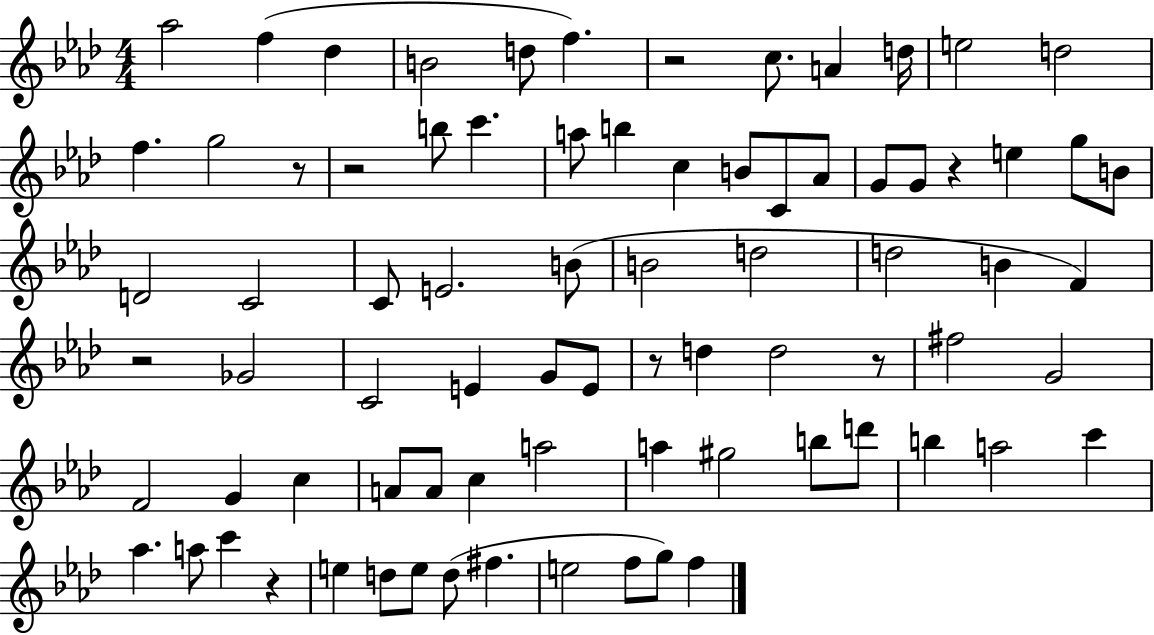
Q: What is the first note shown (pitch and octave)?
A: Ab5